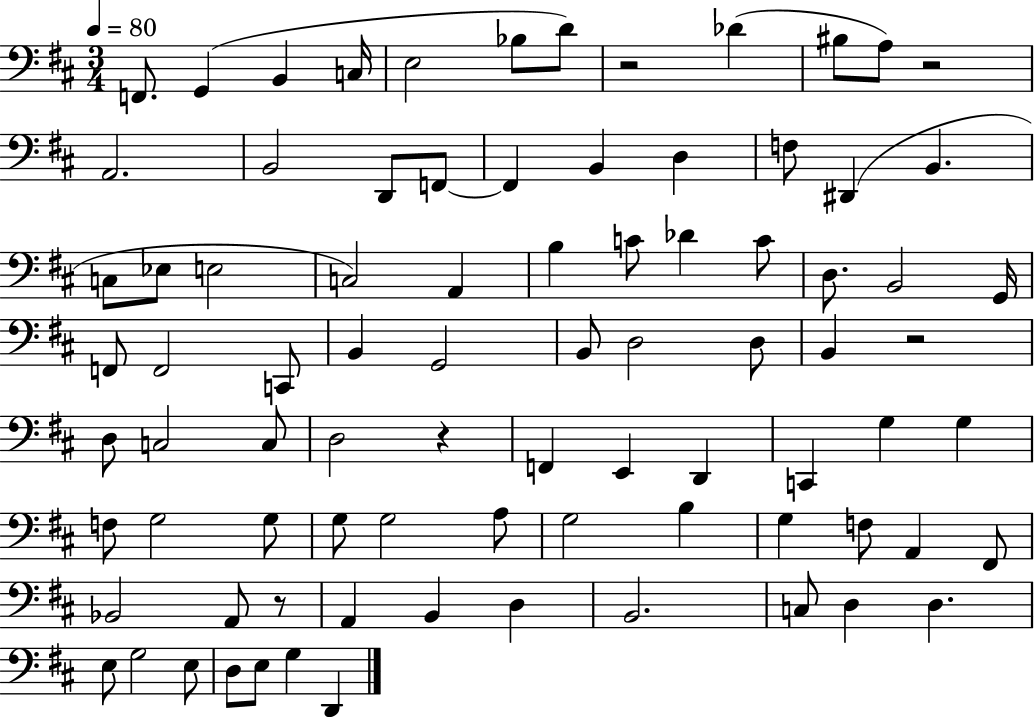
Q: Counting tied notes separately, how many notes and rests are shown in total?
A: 84